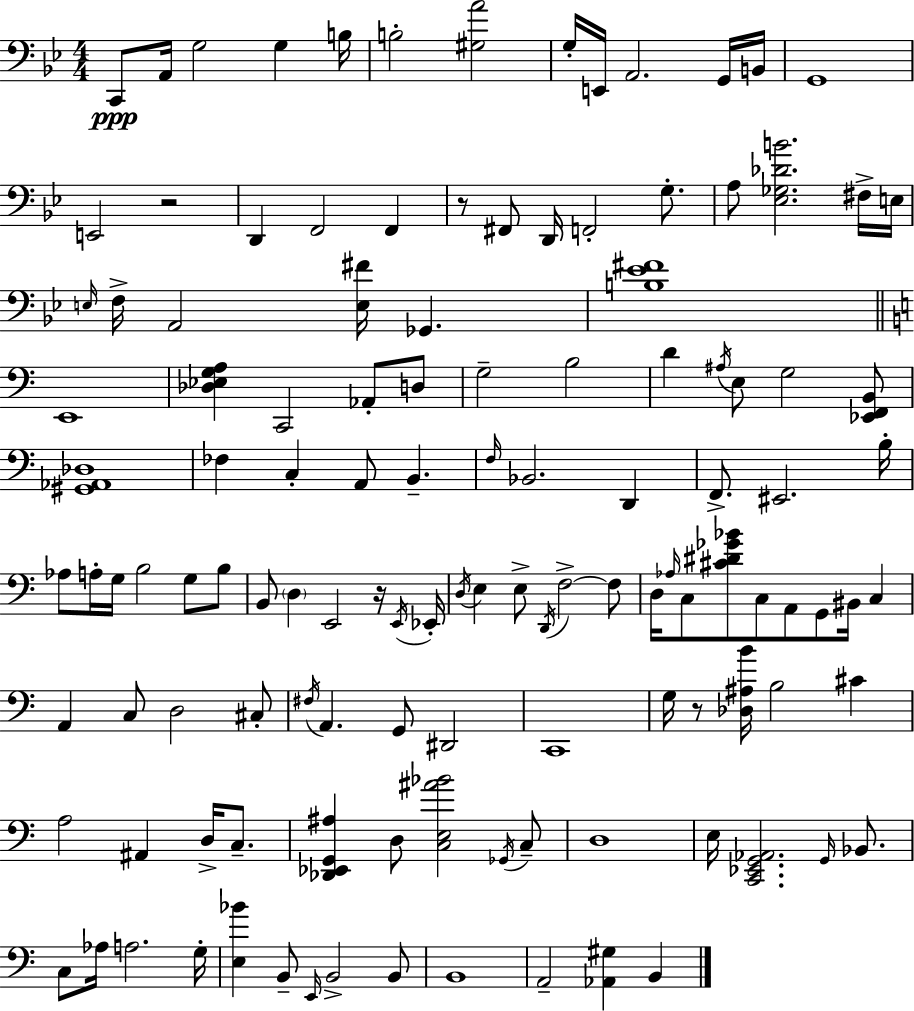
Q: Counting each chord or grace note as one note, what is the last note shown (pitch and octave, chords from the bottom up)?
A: B2